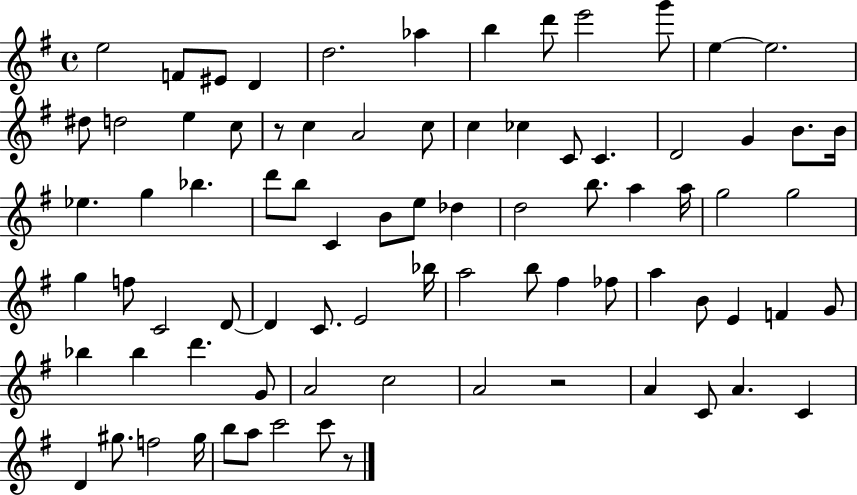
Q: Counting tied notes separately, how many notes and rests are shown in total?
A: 81